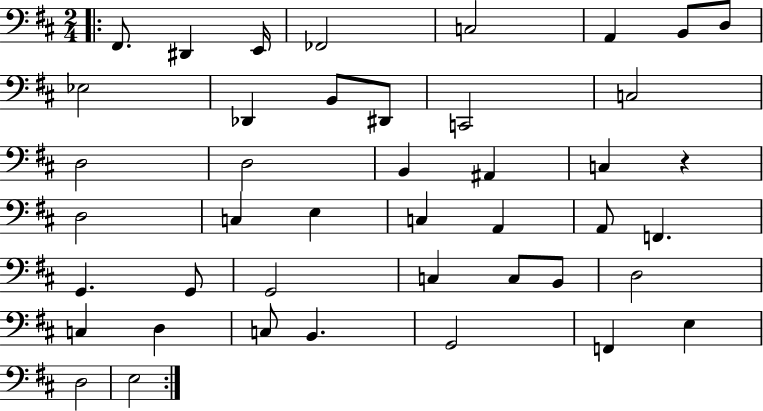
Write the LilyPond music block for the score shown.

{
  \clef bass
  \numericTimeSignature
  \time 2/4
  \key d \major
  \repeat volta 2 { \bar ".|:" fis,8. dis,4 e,16 | fes,2 | c2 | a,4 b,8 d8 | \break ees2 | des,4 b,8 dis,8 | c,2 | c2 | \break d2 | d2 | b,4 ais,4 | c4 r4 | \break d2 | c4 e4 | c4 a,4 | a,8 f,4. | \break g,4. g,8 | g,2 | c4 c8 b,8 | d2 | \break c4 d4 | c8 b,4. | g,2 | f,4 e4 | \break d2 | e2 | }
}